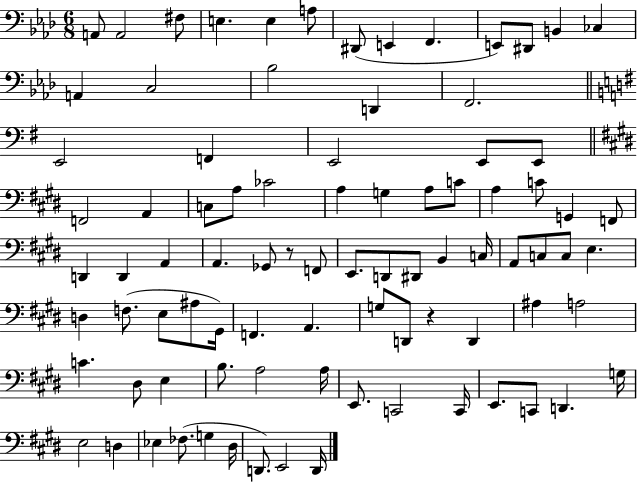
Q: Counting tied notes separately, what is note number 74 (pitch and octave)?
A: C2